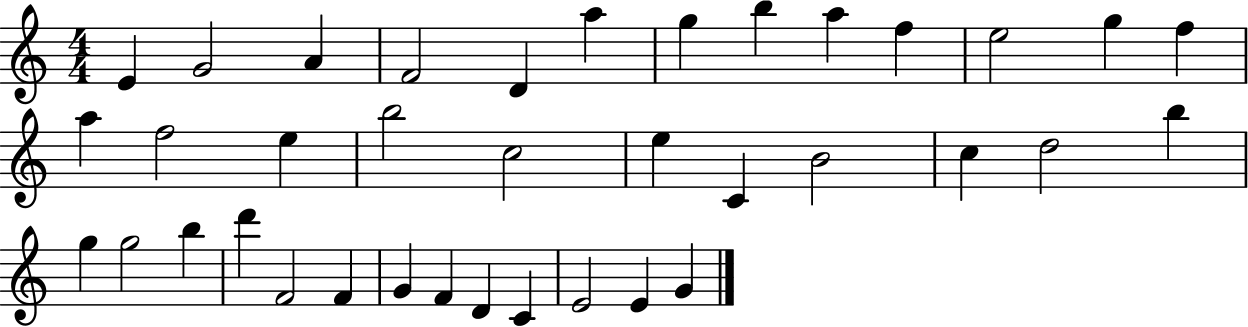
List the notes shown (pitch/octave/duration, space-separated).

E4/q G4/h A4/q F4/h D4/q A5/q G5/q B5/q A5/q F5/q E5/h G5/q F5/q A5/q F5/h E5/q B5/h C5/h E5/q C4/q B4/h C5/q D5/h B5/q G5/q G5/h B5/q D6/q F4/h F4/q G4/q F4/q D4/q C4/q E4/h E4/q G4/q